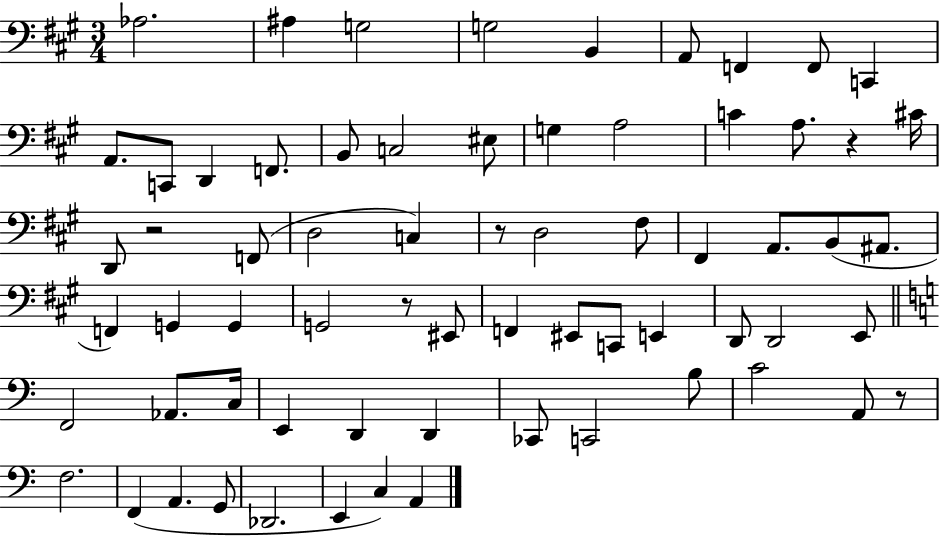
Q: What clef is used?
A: bass